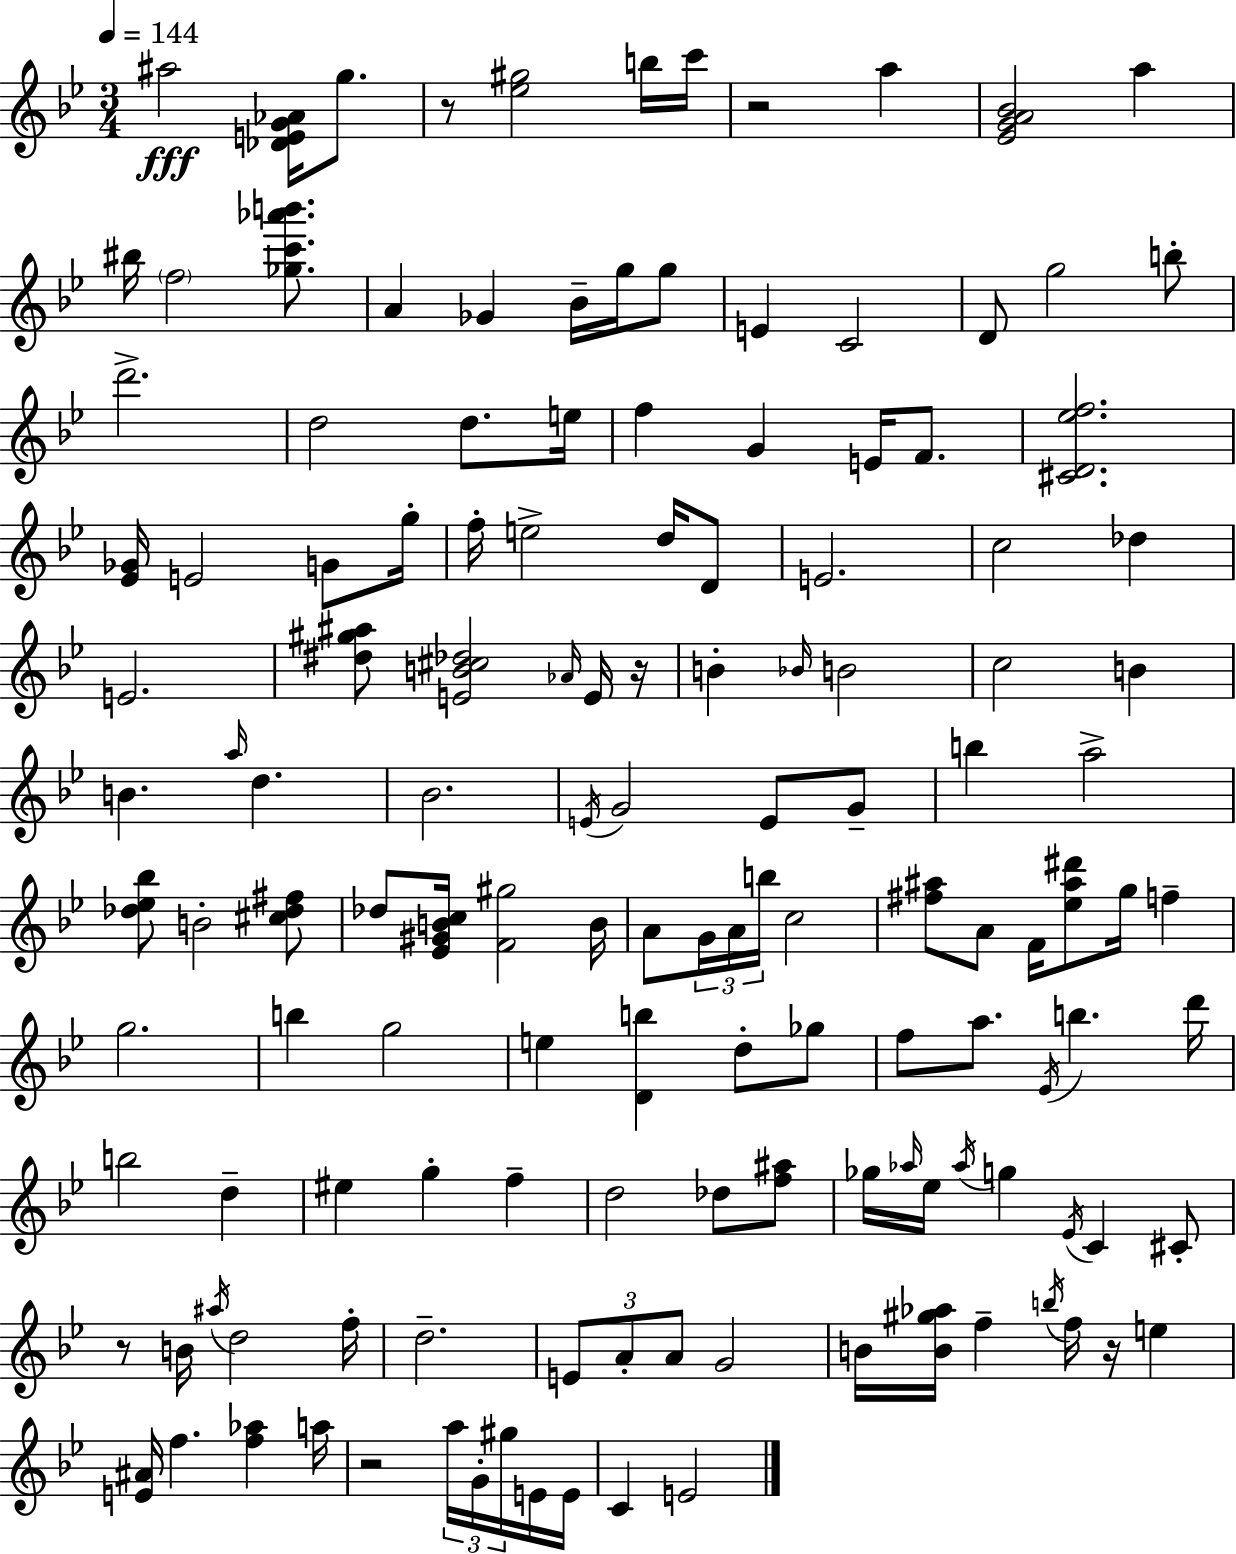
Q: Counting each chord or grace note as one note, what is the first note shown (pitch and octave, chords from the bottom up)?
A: A#5